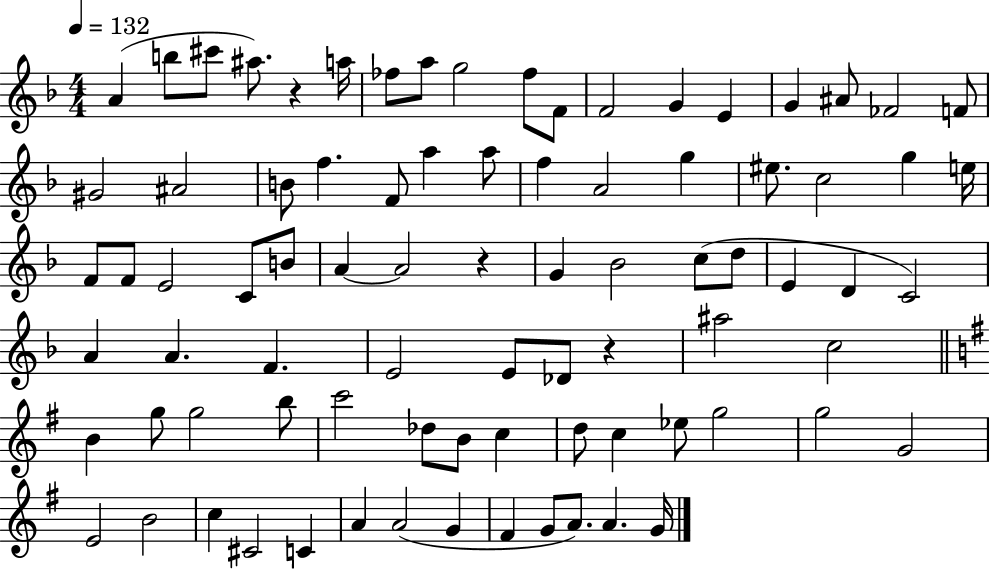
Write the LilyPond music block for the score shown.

{
  \clef treble
  \numericTimeSignature
  \time 4/4
  \key f \major
  \tempo 4 = 132
  a'4( b''8 cis'''8 ais''8.) r4 a''16 | fes''8 a''8 g''2 fes''8 f'8 | f'2 g'4 e'4 | g'4 ais'8 fes'2 f'8 | \break gis'2 ais'2 | b'8 f''4. f'8 a''4 a''8 | f''4 a'2 g''4 | eis''8. c''2 g''4 e''16 | \break f'8 f'8 e'2 c'8 b'8 | a'4~ a'2 r4 | g'4 bes'2 c''8( d''8 | e'4 d'4 c'2) | \break a'4 a'4. f'4. | e'2 e'8 des'8 r4 | ais''2 c''2 | \bar "||" \break \key g \major b'4 g''8 g''2 b''8 | c'''2 des''8 b'8 c''4 | d''8 c''4 ees''8 g''2 | g''2 g'2 | \break e'2 b'2 | c''4 cis'2 c'4 | a'4 a'2( g'4 | fis'4 g'8 a'8.) a'4. g'16 | \break \bar "|."
}